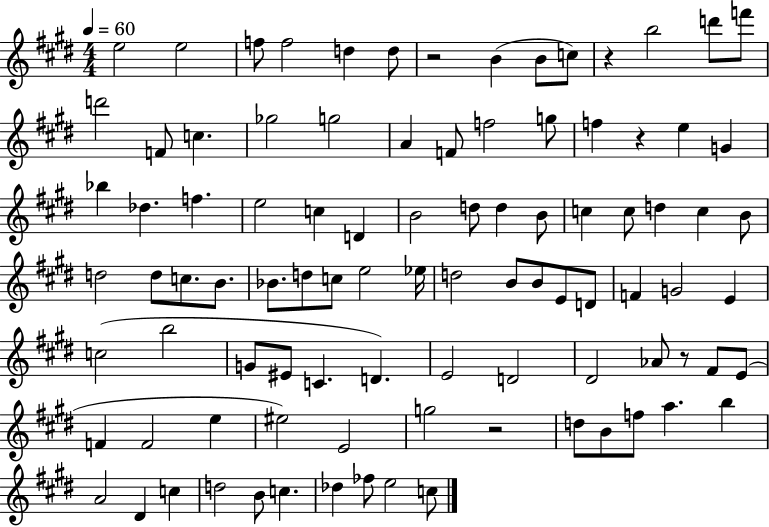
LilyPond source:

{
  \clef treble
  \numericTimeSignature
  \time 4/4
  \key e \major
  \tempo 4 = 60
  e''2 e''2 | f''8 f''2 d''4 d''8 | r2 b'4( b'8 c''8) | r4 b''2 d'''8 f'''8 | \break d'''2 f'8 c''4. | ges''2 g''2 | a'4 f'8 f''2 g''8 | f''4 r4 e''4 g'4 | \break bes''4 des''4. f''4. | e''2 c''4 d'4 | b'2 d''8 d''4 b'8 | c''4 c''8 d''4 c''4 b'8 | \break d''2 d''8 c''8. b'8. | bes'8. d''8 c''8 e''2 ees''16 | d''2 b'8 b'8 e'8 d'8 | f'4 g'2 e'4 | \break c''2( b''2 | g'8 eis'8 c'4. d'4.) | e'2 d'2 | dis'2 aes'8 r8 fis'8 e'8( | \break f'4 f'2 e''4 | eis''2) e'2 | g''2 r2 | d''8 b'8 f''8 a''4. b''4 | \break a'2 dis'4 c''4 | d''2 b'8 c''4. | des''4 fes''8 e''2 c''8 | \bar "|."
}